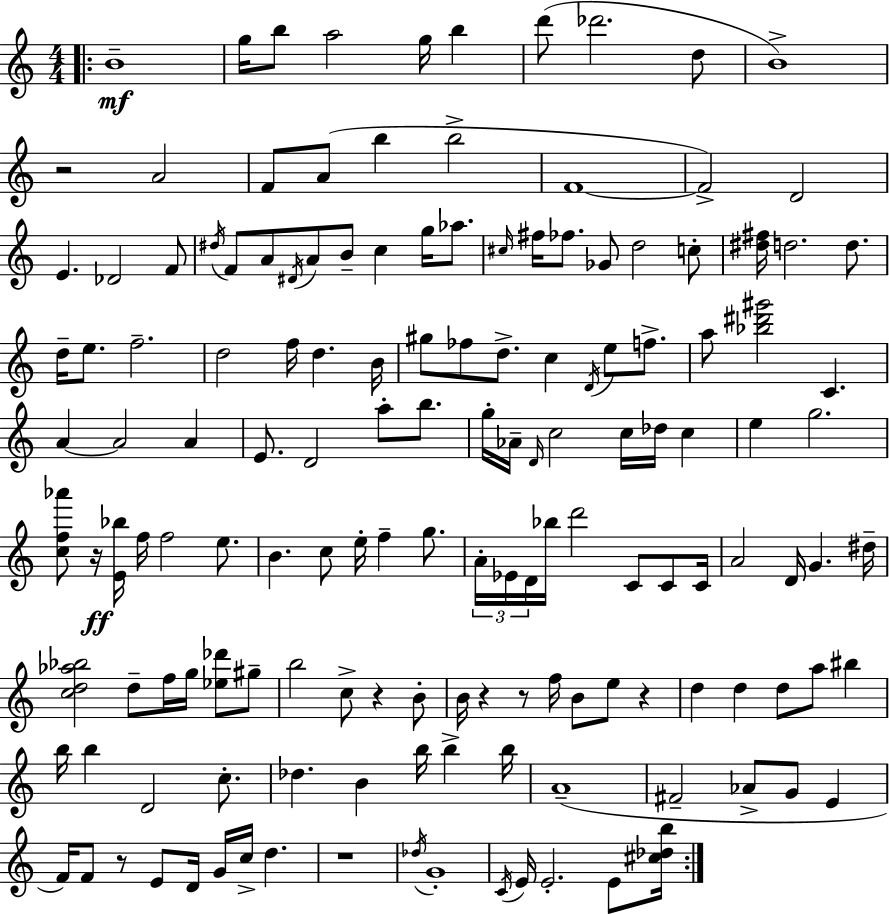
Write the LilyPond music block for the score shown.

{
  \clef treble
  \numericTimeSignature
  \time 4/4
  \key c \major
  \repeat volta 2 { \bar ".|:" b'1--\mf | g''16 b''8 a''2 g''16 b''4 | d'''8( des'''2. d''8 | b'1->) | \break r2 a'2 | f'8 a'8( b''4 b''2-> | f'1~ | f'2->) d'2 | \break e'4. des'2 f'8 | \acciaccatura { dis''16 } f'8 a'8 \acciaccatura { dis'16 } a'8 b'8-- c''4 g''16 aes''8. | \grace { cis''16 } fis''16 fes''8. ges'8 d''2 c''8-. | <dis'' fis''>16 d''2. d''8. | \break d''16-- e''8. f''2.-- | d''2 f''16 d''4. b'16 | gis''8 fes''8 d''8.-> c''4 \acciaccatura { d'16 } e''8 f''8.-> | a''8 <bes'' dis''' gis'''>2 c'4. | \break a'4~ a'2 a'4 | e'8. d'2 a''8-. b''8. | g''16-. aes'16-- \grace { d'16 } c''2 c''16 des''16 c''4 | e''4 g''2. | \break <c'' f'' aes'''>8 r16\ff <e' bes''>16 f''16 f''2 e''8. | b'4. c''8 e''16-. f''4-- g''8. | \tuplet 3/2 { a'16-. ees'16 d'16 } bes''16 d'''2 c'8 c'8 c'16 | a'2 d'16 g'4. dis''16-- | \break <c'' d'' aes'' bes''>2 d''8-- f''16 g''16 <ees'' des'''>8 gis''8-- | b''2 c''8-> r4 b'8-. | b'16 r4 r8 f''16 b'8 e''8 r4 | d''4 d''4 d''8 a''8 bis''4 | \break b''16 b''4 d'2 c''8.-. | des''4. b'4 b''16 b''4-> b''16 | a'1--( | fis'2-- aes'8-> g'8 e'4 | \break f'16) f'8 r8 e'8 d'16 g'16 c''16-> d''4. | r1 | \acciaccatura { des''16 } g'1-. | \acciaccatura { c'16 } e'16 e'2.-. e'8 <cis'' des'' b''>16 | \break }
}